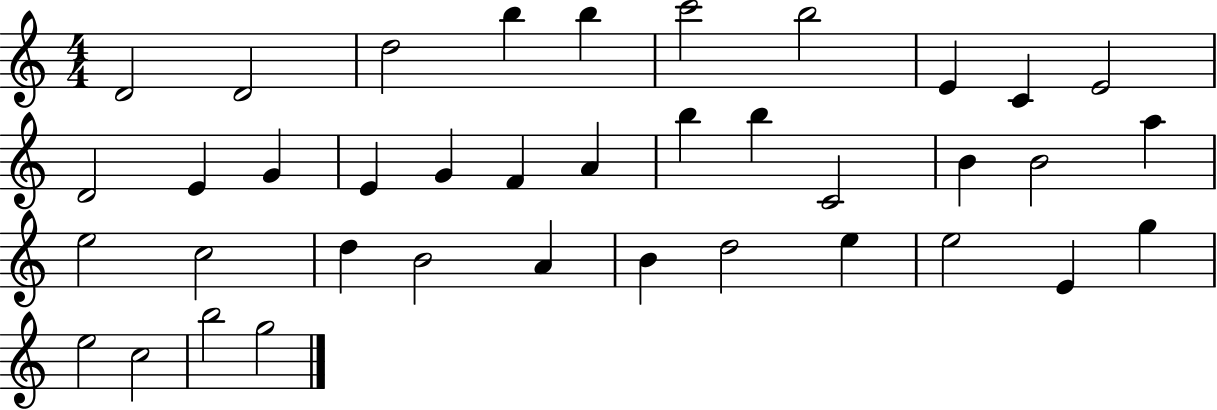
{
  \clef treble
  \numericTimeSignature
  \time 4/4
  \key c \major
  d'2 d'2 | d''2 b''4 b''4 | c'''2 b''2 | e'4 c'4 e'2 | \break d'2 e'4 g'4 | e'4 g'4 f'4 a'4 | b''4 b''4 c'2 | b'4 b'2 a''4 | \break e''2 c''2 | d''4 b'2 a'4 | b'4 d''2 e''4 | e''2 e'4 g''4 | \break e''2 c''2 | b''2 g''2 | \bar "|."
}